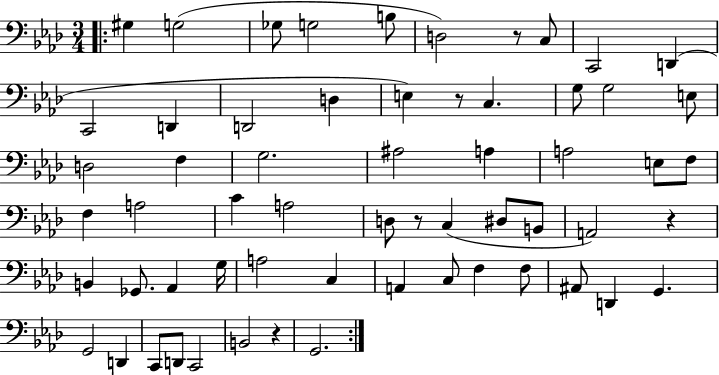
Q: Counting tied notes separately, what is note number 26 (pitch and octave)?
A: F3